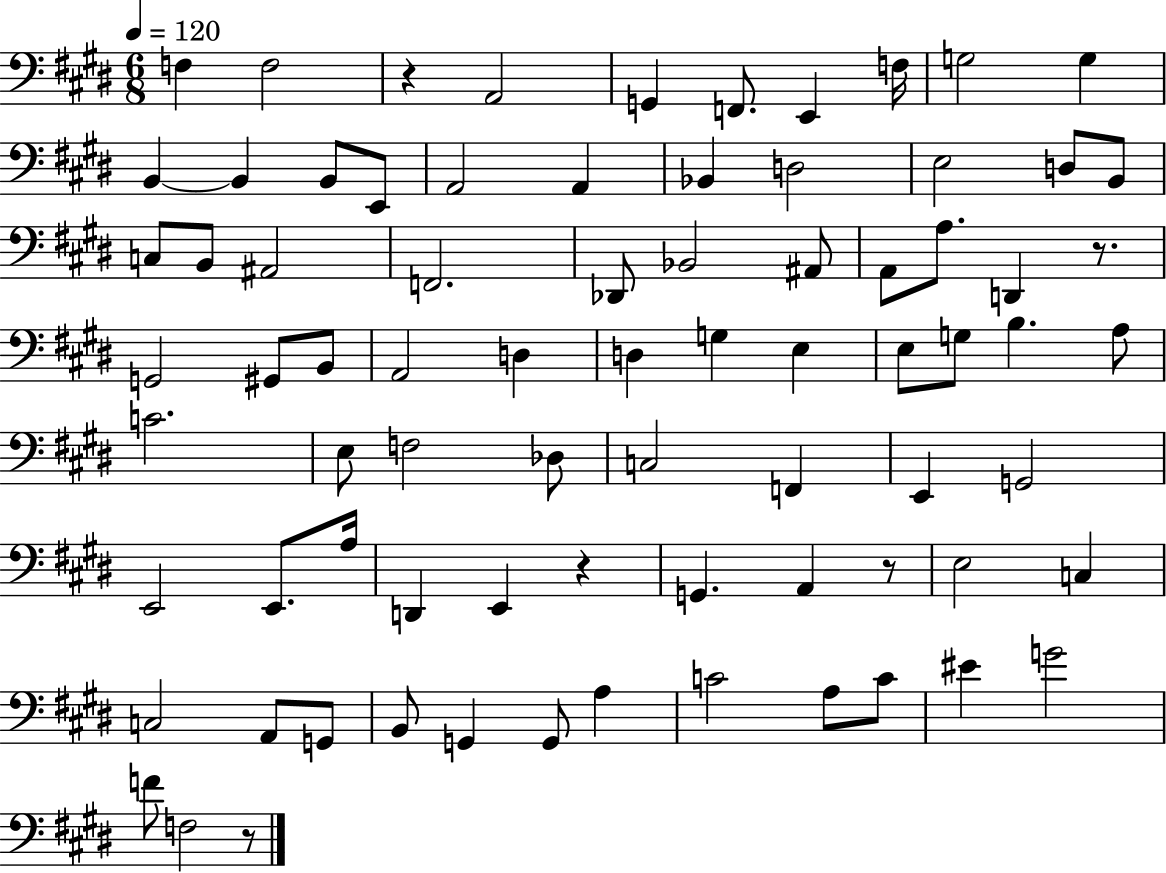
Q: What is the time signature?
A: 6/8